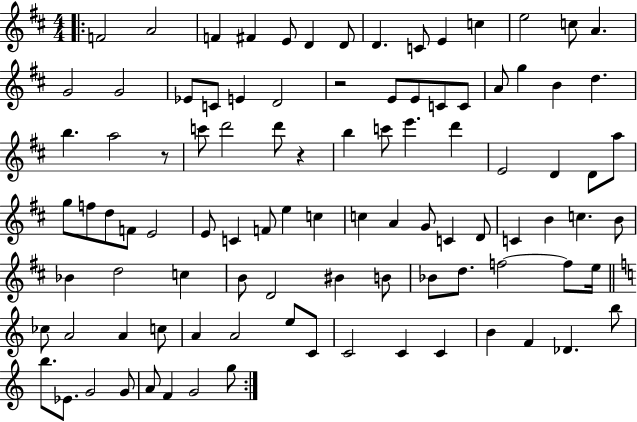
{
  \clef treble
  \numericTimeSignature
  \time 4/4
  \key d \major
  \repeat volta 2 { \bar ".|:" f'2 a'2 | f'4 fis'4 e'8 d'4 d'8 | d'4. c'8 e'4 c''4 | e''2 c''8 a'4. | \break g'2 g'2 | ees'8 c'8 e'4 d'2 | r2 e'8 e'8 c'8 c'8 | a'8 g''4 b'4 d''4. | \break b''4. a''2 r8 | c'''8 d'''2 d'''8 r4 | b''4 c'''8 e'''4. d'''4 | e'2 d'4 d'8 a''8 | \break g''8 f''8 d''8 f'8 e'2 | e'8 c'4 f'8 e''4 c''4 | c''4 a'4 g'8 c'4 d'8 | c'4 b'4 c''4. b'8 | \break bes'4 d''2 c''4 | b'8 d'2 bis'4 b'8 | bes'8 d''8. f''2~ f''8 e''16 | \bar "||" \break \key a \minor ces''8 a'2 a'4 c''8 | a'4 a'2 e''8 c'8 | c'2 c'4 c'4 | b'4 f'4 des'4. b''8 | \break b''8. ees'8. g'2 g'8 | a'8 f'4 g'2 g''8 | }
}